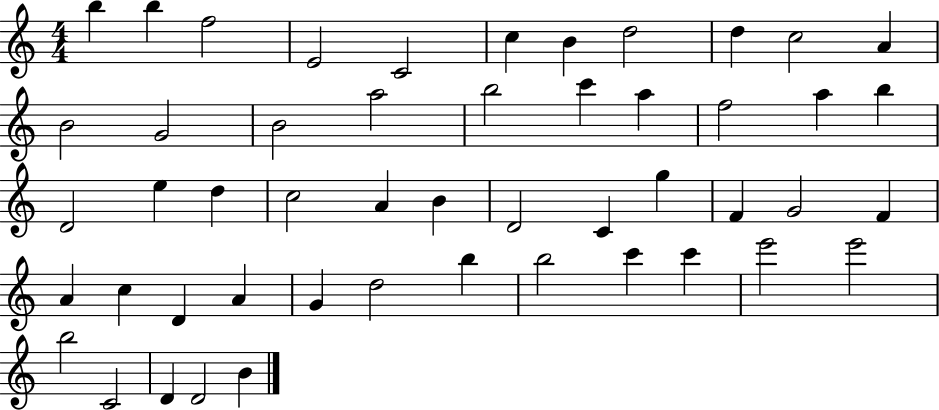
B5/q B5/q F5/h E4/h C4/h C5/q B4/q D5/h D5/q C5/h A4/q B4/h G4/h B4/h A5/h B5/h C6/q A5/q F5/h A5/q B5/q D4/h E5/q D5/q C5/h A4/q B4/q D4/h C4/q G5/q F4/q G4/h F4/q A4/q C5/q D4/q A4/q G4/q D5/h B5/q B5/h C6/q C6/q E6/h E6/h B5/h C4/h D4/q D4/h B4/q